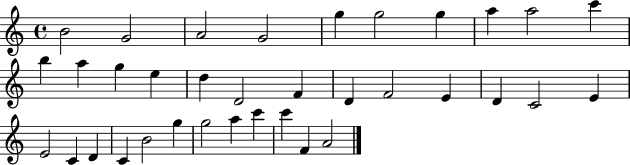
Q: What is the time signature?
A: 4/4